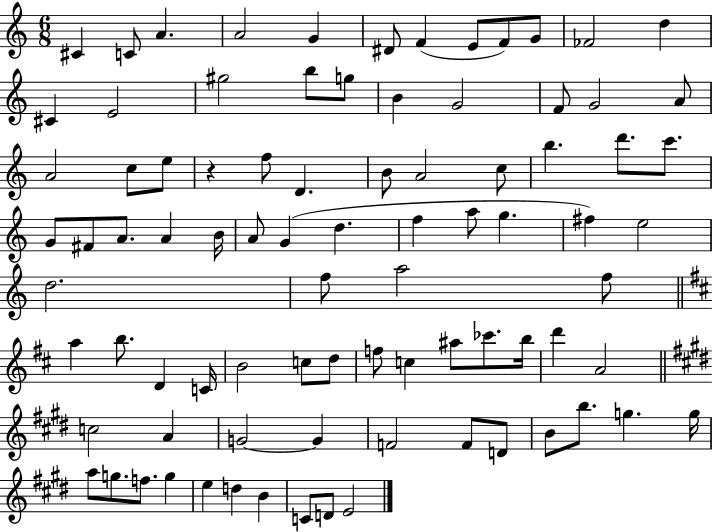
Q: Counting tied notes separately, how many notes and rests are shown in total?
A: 86